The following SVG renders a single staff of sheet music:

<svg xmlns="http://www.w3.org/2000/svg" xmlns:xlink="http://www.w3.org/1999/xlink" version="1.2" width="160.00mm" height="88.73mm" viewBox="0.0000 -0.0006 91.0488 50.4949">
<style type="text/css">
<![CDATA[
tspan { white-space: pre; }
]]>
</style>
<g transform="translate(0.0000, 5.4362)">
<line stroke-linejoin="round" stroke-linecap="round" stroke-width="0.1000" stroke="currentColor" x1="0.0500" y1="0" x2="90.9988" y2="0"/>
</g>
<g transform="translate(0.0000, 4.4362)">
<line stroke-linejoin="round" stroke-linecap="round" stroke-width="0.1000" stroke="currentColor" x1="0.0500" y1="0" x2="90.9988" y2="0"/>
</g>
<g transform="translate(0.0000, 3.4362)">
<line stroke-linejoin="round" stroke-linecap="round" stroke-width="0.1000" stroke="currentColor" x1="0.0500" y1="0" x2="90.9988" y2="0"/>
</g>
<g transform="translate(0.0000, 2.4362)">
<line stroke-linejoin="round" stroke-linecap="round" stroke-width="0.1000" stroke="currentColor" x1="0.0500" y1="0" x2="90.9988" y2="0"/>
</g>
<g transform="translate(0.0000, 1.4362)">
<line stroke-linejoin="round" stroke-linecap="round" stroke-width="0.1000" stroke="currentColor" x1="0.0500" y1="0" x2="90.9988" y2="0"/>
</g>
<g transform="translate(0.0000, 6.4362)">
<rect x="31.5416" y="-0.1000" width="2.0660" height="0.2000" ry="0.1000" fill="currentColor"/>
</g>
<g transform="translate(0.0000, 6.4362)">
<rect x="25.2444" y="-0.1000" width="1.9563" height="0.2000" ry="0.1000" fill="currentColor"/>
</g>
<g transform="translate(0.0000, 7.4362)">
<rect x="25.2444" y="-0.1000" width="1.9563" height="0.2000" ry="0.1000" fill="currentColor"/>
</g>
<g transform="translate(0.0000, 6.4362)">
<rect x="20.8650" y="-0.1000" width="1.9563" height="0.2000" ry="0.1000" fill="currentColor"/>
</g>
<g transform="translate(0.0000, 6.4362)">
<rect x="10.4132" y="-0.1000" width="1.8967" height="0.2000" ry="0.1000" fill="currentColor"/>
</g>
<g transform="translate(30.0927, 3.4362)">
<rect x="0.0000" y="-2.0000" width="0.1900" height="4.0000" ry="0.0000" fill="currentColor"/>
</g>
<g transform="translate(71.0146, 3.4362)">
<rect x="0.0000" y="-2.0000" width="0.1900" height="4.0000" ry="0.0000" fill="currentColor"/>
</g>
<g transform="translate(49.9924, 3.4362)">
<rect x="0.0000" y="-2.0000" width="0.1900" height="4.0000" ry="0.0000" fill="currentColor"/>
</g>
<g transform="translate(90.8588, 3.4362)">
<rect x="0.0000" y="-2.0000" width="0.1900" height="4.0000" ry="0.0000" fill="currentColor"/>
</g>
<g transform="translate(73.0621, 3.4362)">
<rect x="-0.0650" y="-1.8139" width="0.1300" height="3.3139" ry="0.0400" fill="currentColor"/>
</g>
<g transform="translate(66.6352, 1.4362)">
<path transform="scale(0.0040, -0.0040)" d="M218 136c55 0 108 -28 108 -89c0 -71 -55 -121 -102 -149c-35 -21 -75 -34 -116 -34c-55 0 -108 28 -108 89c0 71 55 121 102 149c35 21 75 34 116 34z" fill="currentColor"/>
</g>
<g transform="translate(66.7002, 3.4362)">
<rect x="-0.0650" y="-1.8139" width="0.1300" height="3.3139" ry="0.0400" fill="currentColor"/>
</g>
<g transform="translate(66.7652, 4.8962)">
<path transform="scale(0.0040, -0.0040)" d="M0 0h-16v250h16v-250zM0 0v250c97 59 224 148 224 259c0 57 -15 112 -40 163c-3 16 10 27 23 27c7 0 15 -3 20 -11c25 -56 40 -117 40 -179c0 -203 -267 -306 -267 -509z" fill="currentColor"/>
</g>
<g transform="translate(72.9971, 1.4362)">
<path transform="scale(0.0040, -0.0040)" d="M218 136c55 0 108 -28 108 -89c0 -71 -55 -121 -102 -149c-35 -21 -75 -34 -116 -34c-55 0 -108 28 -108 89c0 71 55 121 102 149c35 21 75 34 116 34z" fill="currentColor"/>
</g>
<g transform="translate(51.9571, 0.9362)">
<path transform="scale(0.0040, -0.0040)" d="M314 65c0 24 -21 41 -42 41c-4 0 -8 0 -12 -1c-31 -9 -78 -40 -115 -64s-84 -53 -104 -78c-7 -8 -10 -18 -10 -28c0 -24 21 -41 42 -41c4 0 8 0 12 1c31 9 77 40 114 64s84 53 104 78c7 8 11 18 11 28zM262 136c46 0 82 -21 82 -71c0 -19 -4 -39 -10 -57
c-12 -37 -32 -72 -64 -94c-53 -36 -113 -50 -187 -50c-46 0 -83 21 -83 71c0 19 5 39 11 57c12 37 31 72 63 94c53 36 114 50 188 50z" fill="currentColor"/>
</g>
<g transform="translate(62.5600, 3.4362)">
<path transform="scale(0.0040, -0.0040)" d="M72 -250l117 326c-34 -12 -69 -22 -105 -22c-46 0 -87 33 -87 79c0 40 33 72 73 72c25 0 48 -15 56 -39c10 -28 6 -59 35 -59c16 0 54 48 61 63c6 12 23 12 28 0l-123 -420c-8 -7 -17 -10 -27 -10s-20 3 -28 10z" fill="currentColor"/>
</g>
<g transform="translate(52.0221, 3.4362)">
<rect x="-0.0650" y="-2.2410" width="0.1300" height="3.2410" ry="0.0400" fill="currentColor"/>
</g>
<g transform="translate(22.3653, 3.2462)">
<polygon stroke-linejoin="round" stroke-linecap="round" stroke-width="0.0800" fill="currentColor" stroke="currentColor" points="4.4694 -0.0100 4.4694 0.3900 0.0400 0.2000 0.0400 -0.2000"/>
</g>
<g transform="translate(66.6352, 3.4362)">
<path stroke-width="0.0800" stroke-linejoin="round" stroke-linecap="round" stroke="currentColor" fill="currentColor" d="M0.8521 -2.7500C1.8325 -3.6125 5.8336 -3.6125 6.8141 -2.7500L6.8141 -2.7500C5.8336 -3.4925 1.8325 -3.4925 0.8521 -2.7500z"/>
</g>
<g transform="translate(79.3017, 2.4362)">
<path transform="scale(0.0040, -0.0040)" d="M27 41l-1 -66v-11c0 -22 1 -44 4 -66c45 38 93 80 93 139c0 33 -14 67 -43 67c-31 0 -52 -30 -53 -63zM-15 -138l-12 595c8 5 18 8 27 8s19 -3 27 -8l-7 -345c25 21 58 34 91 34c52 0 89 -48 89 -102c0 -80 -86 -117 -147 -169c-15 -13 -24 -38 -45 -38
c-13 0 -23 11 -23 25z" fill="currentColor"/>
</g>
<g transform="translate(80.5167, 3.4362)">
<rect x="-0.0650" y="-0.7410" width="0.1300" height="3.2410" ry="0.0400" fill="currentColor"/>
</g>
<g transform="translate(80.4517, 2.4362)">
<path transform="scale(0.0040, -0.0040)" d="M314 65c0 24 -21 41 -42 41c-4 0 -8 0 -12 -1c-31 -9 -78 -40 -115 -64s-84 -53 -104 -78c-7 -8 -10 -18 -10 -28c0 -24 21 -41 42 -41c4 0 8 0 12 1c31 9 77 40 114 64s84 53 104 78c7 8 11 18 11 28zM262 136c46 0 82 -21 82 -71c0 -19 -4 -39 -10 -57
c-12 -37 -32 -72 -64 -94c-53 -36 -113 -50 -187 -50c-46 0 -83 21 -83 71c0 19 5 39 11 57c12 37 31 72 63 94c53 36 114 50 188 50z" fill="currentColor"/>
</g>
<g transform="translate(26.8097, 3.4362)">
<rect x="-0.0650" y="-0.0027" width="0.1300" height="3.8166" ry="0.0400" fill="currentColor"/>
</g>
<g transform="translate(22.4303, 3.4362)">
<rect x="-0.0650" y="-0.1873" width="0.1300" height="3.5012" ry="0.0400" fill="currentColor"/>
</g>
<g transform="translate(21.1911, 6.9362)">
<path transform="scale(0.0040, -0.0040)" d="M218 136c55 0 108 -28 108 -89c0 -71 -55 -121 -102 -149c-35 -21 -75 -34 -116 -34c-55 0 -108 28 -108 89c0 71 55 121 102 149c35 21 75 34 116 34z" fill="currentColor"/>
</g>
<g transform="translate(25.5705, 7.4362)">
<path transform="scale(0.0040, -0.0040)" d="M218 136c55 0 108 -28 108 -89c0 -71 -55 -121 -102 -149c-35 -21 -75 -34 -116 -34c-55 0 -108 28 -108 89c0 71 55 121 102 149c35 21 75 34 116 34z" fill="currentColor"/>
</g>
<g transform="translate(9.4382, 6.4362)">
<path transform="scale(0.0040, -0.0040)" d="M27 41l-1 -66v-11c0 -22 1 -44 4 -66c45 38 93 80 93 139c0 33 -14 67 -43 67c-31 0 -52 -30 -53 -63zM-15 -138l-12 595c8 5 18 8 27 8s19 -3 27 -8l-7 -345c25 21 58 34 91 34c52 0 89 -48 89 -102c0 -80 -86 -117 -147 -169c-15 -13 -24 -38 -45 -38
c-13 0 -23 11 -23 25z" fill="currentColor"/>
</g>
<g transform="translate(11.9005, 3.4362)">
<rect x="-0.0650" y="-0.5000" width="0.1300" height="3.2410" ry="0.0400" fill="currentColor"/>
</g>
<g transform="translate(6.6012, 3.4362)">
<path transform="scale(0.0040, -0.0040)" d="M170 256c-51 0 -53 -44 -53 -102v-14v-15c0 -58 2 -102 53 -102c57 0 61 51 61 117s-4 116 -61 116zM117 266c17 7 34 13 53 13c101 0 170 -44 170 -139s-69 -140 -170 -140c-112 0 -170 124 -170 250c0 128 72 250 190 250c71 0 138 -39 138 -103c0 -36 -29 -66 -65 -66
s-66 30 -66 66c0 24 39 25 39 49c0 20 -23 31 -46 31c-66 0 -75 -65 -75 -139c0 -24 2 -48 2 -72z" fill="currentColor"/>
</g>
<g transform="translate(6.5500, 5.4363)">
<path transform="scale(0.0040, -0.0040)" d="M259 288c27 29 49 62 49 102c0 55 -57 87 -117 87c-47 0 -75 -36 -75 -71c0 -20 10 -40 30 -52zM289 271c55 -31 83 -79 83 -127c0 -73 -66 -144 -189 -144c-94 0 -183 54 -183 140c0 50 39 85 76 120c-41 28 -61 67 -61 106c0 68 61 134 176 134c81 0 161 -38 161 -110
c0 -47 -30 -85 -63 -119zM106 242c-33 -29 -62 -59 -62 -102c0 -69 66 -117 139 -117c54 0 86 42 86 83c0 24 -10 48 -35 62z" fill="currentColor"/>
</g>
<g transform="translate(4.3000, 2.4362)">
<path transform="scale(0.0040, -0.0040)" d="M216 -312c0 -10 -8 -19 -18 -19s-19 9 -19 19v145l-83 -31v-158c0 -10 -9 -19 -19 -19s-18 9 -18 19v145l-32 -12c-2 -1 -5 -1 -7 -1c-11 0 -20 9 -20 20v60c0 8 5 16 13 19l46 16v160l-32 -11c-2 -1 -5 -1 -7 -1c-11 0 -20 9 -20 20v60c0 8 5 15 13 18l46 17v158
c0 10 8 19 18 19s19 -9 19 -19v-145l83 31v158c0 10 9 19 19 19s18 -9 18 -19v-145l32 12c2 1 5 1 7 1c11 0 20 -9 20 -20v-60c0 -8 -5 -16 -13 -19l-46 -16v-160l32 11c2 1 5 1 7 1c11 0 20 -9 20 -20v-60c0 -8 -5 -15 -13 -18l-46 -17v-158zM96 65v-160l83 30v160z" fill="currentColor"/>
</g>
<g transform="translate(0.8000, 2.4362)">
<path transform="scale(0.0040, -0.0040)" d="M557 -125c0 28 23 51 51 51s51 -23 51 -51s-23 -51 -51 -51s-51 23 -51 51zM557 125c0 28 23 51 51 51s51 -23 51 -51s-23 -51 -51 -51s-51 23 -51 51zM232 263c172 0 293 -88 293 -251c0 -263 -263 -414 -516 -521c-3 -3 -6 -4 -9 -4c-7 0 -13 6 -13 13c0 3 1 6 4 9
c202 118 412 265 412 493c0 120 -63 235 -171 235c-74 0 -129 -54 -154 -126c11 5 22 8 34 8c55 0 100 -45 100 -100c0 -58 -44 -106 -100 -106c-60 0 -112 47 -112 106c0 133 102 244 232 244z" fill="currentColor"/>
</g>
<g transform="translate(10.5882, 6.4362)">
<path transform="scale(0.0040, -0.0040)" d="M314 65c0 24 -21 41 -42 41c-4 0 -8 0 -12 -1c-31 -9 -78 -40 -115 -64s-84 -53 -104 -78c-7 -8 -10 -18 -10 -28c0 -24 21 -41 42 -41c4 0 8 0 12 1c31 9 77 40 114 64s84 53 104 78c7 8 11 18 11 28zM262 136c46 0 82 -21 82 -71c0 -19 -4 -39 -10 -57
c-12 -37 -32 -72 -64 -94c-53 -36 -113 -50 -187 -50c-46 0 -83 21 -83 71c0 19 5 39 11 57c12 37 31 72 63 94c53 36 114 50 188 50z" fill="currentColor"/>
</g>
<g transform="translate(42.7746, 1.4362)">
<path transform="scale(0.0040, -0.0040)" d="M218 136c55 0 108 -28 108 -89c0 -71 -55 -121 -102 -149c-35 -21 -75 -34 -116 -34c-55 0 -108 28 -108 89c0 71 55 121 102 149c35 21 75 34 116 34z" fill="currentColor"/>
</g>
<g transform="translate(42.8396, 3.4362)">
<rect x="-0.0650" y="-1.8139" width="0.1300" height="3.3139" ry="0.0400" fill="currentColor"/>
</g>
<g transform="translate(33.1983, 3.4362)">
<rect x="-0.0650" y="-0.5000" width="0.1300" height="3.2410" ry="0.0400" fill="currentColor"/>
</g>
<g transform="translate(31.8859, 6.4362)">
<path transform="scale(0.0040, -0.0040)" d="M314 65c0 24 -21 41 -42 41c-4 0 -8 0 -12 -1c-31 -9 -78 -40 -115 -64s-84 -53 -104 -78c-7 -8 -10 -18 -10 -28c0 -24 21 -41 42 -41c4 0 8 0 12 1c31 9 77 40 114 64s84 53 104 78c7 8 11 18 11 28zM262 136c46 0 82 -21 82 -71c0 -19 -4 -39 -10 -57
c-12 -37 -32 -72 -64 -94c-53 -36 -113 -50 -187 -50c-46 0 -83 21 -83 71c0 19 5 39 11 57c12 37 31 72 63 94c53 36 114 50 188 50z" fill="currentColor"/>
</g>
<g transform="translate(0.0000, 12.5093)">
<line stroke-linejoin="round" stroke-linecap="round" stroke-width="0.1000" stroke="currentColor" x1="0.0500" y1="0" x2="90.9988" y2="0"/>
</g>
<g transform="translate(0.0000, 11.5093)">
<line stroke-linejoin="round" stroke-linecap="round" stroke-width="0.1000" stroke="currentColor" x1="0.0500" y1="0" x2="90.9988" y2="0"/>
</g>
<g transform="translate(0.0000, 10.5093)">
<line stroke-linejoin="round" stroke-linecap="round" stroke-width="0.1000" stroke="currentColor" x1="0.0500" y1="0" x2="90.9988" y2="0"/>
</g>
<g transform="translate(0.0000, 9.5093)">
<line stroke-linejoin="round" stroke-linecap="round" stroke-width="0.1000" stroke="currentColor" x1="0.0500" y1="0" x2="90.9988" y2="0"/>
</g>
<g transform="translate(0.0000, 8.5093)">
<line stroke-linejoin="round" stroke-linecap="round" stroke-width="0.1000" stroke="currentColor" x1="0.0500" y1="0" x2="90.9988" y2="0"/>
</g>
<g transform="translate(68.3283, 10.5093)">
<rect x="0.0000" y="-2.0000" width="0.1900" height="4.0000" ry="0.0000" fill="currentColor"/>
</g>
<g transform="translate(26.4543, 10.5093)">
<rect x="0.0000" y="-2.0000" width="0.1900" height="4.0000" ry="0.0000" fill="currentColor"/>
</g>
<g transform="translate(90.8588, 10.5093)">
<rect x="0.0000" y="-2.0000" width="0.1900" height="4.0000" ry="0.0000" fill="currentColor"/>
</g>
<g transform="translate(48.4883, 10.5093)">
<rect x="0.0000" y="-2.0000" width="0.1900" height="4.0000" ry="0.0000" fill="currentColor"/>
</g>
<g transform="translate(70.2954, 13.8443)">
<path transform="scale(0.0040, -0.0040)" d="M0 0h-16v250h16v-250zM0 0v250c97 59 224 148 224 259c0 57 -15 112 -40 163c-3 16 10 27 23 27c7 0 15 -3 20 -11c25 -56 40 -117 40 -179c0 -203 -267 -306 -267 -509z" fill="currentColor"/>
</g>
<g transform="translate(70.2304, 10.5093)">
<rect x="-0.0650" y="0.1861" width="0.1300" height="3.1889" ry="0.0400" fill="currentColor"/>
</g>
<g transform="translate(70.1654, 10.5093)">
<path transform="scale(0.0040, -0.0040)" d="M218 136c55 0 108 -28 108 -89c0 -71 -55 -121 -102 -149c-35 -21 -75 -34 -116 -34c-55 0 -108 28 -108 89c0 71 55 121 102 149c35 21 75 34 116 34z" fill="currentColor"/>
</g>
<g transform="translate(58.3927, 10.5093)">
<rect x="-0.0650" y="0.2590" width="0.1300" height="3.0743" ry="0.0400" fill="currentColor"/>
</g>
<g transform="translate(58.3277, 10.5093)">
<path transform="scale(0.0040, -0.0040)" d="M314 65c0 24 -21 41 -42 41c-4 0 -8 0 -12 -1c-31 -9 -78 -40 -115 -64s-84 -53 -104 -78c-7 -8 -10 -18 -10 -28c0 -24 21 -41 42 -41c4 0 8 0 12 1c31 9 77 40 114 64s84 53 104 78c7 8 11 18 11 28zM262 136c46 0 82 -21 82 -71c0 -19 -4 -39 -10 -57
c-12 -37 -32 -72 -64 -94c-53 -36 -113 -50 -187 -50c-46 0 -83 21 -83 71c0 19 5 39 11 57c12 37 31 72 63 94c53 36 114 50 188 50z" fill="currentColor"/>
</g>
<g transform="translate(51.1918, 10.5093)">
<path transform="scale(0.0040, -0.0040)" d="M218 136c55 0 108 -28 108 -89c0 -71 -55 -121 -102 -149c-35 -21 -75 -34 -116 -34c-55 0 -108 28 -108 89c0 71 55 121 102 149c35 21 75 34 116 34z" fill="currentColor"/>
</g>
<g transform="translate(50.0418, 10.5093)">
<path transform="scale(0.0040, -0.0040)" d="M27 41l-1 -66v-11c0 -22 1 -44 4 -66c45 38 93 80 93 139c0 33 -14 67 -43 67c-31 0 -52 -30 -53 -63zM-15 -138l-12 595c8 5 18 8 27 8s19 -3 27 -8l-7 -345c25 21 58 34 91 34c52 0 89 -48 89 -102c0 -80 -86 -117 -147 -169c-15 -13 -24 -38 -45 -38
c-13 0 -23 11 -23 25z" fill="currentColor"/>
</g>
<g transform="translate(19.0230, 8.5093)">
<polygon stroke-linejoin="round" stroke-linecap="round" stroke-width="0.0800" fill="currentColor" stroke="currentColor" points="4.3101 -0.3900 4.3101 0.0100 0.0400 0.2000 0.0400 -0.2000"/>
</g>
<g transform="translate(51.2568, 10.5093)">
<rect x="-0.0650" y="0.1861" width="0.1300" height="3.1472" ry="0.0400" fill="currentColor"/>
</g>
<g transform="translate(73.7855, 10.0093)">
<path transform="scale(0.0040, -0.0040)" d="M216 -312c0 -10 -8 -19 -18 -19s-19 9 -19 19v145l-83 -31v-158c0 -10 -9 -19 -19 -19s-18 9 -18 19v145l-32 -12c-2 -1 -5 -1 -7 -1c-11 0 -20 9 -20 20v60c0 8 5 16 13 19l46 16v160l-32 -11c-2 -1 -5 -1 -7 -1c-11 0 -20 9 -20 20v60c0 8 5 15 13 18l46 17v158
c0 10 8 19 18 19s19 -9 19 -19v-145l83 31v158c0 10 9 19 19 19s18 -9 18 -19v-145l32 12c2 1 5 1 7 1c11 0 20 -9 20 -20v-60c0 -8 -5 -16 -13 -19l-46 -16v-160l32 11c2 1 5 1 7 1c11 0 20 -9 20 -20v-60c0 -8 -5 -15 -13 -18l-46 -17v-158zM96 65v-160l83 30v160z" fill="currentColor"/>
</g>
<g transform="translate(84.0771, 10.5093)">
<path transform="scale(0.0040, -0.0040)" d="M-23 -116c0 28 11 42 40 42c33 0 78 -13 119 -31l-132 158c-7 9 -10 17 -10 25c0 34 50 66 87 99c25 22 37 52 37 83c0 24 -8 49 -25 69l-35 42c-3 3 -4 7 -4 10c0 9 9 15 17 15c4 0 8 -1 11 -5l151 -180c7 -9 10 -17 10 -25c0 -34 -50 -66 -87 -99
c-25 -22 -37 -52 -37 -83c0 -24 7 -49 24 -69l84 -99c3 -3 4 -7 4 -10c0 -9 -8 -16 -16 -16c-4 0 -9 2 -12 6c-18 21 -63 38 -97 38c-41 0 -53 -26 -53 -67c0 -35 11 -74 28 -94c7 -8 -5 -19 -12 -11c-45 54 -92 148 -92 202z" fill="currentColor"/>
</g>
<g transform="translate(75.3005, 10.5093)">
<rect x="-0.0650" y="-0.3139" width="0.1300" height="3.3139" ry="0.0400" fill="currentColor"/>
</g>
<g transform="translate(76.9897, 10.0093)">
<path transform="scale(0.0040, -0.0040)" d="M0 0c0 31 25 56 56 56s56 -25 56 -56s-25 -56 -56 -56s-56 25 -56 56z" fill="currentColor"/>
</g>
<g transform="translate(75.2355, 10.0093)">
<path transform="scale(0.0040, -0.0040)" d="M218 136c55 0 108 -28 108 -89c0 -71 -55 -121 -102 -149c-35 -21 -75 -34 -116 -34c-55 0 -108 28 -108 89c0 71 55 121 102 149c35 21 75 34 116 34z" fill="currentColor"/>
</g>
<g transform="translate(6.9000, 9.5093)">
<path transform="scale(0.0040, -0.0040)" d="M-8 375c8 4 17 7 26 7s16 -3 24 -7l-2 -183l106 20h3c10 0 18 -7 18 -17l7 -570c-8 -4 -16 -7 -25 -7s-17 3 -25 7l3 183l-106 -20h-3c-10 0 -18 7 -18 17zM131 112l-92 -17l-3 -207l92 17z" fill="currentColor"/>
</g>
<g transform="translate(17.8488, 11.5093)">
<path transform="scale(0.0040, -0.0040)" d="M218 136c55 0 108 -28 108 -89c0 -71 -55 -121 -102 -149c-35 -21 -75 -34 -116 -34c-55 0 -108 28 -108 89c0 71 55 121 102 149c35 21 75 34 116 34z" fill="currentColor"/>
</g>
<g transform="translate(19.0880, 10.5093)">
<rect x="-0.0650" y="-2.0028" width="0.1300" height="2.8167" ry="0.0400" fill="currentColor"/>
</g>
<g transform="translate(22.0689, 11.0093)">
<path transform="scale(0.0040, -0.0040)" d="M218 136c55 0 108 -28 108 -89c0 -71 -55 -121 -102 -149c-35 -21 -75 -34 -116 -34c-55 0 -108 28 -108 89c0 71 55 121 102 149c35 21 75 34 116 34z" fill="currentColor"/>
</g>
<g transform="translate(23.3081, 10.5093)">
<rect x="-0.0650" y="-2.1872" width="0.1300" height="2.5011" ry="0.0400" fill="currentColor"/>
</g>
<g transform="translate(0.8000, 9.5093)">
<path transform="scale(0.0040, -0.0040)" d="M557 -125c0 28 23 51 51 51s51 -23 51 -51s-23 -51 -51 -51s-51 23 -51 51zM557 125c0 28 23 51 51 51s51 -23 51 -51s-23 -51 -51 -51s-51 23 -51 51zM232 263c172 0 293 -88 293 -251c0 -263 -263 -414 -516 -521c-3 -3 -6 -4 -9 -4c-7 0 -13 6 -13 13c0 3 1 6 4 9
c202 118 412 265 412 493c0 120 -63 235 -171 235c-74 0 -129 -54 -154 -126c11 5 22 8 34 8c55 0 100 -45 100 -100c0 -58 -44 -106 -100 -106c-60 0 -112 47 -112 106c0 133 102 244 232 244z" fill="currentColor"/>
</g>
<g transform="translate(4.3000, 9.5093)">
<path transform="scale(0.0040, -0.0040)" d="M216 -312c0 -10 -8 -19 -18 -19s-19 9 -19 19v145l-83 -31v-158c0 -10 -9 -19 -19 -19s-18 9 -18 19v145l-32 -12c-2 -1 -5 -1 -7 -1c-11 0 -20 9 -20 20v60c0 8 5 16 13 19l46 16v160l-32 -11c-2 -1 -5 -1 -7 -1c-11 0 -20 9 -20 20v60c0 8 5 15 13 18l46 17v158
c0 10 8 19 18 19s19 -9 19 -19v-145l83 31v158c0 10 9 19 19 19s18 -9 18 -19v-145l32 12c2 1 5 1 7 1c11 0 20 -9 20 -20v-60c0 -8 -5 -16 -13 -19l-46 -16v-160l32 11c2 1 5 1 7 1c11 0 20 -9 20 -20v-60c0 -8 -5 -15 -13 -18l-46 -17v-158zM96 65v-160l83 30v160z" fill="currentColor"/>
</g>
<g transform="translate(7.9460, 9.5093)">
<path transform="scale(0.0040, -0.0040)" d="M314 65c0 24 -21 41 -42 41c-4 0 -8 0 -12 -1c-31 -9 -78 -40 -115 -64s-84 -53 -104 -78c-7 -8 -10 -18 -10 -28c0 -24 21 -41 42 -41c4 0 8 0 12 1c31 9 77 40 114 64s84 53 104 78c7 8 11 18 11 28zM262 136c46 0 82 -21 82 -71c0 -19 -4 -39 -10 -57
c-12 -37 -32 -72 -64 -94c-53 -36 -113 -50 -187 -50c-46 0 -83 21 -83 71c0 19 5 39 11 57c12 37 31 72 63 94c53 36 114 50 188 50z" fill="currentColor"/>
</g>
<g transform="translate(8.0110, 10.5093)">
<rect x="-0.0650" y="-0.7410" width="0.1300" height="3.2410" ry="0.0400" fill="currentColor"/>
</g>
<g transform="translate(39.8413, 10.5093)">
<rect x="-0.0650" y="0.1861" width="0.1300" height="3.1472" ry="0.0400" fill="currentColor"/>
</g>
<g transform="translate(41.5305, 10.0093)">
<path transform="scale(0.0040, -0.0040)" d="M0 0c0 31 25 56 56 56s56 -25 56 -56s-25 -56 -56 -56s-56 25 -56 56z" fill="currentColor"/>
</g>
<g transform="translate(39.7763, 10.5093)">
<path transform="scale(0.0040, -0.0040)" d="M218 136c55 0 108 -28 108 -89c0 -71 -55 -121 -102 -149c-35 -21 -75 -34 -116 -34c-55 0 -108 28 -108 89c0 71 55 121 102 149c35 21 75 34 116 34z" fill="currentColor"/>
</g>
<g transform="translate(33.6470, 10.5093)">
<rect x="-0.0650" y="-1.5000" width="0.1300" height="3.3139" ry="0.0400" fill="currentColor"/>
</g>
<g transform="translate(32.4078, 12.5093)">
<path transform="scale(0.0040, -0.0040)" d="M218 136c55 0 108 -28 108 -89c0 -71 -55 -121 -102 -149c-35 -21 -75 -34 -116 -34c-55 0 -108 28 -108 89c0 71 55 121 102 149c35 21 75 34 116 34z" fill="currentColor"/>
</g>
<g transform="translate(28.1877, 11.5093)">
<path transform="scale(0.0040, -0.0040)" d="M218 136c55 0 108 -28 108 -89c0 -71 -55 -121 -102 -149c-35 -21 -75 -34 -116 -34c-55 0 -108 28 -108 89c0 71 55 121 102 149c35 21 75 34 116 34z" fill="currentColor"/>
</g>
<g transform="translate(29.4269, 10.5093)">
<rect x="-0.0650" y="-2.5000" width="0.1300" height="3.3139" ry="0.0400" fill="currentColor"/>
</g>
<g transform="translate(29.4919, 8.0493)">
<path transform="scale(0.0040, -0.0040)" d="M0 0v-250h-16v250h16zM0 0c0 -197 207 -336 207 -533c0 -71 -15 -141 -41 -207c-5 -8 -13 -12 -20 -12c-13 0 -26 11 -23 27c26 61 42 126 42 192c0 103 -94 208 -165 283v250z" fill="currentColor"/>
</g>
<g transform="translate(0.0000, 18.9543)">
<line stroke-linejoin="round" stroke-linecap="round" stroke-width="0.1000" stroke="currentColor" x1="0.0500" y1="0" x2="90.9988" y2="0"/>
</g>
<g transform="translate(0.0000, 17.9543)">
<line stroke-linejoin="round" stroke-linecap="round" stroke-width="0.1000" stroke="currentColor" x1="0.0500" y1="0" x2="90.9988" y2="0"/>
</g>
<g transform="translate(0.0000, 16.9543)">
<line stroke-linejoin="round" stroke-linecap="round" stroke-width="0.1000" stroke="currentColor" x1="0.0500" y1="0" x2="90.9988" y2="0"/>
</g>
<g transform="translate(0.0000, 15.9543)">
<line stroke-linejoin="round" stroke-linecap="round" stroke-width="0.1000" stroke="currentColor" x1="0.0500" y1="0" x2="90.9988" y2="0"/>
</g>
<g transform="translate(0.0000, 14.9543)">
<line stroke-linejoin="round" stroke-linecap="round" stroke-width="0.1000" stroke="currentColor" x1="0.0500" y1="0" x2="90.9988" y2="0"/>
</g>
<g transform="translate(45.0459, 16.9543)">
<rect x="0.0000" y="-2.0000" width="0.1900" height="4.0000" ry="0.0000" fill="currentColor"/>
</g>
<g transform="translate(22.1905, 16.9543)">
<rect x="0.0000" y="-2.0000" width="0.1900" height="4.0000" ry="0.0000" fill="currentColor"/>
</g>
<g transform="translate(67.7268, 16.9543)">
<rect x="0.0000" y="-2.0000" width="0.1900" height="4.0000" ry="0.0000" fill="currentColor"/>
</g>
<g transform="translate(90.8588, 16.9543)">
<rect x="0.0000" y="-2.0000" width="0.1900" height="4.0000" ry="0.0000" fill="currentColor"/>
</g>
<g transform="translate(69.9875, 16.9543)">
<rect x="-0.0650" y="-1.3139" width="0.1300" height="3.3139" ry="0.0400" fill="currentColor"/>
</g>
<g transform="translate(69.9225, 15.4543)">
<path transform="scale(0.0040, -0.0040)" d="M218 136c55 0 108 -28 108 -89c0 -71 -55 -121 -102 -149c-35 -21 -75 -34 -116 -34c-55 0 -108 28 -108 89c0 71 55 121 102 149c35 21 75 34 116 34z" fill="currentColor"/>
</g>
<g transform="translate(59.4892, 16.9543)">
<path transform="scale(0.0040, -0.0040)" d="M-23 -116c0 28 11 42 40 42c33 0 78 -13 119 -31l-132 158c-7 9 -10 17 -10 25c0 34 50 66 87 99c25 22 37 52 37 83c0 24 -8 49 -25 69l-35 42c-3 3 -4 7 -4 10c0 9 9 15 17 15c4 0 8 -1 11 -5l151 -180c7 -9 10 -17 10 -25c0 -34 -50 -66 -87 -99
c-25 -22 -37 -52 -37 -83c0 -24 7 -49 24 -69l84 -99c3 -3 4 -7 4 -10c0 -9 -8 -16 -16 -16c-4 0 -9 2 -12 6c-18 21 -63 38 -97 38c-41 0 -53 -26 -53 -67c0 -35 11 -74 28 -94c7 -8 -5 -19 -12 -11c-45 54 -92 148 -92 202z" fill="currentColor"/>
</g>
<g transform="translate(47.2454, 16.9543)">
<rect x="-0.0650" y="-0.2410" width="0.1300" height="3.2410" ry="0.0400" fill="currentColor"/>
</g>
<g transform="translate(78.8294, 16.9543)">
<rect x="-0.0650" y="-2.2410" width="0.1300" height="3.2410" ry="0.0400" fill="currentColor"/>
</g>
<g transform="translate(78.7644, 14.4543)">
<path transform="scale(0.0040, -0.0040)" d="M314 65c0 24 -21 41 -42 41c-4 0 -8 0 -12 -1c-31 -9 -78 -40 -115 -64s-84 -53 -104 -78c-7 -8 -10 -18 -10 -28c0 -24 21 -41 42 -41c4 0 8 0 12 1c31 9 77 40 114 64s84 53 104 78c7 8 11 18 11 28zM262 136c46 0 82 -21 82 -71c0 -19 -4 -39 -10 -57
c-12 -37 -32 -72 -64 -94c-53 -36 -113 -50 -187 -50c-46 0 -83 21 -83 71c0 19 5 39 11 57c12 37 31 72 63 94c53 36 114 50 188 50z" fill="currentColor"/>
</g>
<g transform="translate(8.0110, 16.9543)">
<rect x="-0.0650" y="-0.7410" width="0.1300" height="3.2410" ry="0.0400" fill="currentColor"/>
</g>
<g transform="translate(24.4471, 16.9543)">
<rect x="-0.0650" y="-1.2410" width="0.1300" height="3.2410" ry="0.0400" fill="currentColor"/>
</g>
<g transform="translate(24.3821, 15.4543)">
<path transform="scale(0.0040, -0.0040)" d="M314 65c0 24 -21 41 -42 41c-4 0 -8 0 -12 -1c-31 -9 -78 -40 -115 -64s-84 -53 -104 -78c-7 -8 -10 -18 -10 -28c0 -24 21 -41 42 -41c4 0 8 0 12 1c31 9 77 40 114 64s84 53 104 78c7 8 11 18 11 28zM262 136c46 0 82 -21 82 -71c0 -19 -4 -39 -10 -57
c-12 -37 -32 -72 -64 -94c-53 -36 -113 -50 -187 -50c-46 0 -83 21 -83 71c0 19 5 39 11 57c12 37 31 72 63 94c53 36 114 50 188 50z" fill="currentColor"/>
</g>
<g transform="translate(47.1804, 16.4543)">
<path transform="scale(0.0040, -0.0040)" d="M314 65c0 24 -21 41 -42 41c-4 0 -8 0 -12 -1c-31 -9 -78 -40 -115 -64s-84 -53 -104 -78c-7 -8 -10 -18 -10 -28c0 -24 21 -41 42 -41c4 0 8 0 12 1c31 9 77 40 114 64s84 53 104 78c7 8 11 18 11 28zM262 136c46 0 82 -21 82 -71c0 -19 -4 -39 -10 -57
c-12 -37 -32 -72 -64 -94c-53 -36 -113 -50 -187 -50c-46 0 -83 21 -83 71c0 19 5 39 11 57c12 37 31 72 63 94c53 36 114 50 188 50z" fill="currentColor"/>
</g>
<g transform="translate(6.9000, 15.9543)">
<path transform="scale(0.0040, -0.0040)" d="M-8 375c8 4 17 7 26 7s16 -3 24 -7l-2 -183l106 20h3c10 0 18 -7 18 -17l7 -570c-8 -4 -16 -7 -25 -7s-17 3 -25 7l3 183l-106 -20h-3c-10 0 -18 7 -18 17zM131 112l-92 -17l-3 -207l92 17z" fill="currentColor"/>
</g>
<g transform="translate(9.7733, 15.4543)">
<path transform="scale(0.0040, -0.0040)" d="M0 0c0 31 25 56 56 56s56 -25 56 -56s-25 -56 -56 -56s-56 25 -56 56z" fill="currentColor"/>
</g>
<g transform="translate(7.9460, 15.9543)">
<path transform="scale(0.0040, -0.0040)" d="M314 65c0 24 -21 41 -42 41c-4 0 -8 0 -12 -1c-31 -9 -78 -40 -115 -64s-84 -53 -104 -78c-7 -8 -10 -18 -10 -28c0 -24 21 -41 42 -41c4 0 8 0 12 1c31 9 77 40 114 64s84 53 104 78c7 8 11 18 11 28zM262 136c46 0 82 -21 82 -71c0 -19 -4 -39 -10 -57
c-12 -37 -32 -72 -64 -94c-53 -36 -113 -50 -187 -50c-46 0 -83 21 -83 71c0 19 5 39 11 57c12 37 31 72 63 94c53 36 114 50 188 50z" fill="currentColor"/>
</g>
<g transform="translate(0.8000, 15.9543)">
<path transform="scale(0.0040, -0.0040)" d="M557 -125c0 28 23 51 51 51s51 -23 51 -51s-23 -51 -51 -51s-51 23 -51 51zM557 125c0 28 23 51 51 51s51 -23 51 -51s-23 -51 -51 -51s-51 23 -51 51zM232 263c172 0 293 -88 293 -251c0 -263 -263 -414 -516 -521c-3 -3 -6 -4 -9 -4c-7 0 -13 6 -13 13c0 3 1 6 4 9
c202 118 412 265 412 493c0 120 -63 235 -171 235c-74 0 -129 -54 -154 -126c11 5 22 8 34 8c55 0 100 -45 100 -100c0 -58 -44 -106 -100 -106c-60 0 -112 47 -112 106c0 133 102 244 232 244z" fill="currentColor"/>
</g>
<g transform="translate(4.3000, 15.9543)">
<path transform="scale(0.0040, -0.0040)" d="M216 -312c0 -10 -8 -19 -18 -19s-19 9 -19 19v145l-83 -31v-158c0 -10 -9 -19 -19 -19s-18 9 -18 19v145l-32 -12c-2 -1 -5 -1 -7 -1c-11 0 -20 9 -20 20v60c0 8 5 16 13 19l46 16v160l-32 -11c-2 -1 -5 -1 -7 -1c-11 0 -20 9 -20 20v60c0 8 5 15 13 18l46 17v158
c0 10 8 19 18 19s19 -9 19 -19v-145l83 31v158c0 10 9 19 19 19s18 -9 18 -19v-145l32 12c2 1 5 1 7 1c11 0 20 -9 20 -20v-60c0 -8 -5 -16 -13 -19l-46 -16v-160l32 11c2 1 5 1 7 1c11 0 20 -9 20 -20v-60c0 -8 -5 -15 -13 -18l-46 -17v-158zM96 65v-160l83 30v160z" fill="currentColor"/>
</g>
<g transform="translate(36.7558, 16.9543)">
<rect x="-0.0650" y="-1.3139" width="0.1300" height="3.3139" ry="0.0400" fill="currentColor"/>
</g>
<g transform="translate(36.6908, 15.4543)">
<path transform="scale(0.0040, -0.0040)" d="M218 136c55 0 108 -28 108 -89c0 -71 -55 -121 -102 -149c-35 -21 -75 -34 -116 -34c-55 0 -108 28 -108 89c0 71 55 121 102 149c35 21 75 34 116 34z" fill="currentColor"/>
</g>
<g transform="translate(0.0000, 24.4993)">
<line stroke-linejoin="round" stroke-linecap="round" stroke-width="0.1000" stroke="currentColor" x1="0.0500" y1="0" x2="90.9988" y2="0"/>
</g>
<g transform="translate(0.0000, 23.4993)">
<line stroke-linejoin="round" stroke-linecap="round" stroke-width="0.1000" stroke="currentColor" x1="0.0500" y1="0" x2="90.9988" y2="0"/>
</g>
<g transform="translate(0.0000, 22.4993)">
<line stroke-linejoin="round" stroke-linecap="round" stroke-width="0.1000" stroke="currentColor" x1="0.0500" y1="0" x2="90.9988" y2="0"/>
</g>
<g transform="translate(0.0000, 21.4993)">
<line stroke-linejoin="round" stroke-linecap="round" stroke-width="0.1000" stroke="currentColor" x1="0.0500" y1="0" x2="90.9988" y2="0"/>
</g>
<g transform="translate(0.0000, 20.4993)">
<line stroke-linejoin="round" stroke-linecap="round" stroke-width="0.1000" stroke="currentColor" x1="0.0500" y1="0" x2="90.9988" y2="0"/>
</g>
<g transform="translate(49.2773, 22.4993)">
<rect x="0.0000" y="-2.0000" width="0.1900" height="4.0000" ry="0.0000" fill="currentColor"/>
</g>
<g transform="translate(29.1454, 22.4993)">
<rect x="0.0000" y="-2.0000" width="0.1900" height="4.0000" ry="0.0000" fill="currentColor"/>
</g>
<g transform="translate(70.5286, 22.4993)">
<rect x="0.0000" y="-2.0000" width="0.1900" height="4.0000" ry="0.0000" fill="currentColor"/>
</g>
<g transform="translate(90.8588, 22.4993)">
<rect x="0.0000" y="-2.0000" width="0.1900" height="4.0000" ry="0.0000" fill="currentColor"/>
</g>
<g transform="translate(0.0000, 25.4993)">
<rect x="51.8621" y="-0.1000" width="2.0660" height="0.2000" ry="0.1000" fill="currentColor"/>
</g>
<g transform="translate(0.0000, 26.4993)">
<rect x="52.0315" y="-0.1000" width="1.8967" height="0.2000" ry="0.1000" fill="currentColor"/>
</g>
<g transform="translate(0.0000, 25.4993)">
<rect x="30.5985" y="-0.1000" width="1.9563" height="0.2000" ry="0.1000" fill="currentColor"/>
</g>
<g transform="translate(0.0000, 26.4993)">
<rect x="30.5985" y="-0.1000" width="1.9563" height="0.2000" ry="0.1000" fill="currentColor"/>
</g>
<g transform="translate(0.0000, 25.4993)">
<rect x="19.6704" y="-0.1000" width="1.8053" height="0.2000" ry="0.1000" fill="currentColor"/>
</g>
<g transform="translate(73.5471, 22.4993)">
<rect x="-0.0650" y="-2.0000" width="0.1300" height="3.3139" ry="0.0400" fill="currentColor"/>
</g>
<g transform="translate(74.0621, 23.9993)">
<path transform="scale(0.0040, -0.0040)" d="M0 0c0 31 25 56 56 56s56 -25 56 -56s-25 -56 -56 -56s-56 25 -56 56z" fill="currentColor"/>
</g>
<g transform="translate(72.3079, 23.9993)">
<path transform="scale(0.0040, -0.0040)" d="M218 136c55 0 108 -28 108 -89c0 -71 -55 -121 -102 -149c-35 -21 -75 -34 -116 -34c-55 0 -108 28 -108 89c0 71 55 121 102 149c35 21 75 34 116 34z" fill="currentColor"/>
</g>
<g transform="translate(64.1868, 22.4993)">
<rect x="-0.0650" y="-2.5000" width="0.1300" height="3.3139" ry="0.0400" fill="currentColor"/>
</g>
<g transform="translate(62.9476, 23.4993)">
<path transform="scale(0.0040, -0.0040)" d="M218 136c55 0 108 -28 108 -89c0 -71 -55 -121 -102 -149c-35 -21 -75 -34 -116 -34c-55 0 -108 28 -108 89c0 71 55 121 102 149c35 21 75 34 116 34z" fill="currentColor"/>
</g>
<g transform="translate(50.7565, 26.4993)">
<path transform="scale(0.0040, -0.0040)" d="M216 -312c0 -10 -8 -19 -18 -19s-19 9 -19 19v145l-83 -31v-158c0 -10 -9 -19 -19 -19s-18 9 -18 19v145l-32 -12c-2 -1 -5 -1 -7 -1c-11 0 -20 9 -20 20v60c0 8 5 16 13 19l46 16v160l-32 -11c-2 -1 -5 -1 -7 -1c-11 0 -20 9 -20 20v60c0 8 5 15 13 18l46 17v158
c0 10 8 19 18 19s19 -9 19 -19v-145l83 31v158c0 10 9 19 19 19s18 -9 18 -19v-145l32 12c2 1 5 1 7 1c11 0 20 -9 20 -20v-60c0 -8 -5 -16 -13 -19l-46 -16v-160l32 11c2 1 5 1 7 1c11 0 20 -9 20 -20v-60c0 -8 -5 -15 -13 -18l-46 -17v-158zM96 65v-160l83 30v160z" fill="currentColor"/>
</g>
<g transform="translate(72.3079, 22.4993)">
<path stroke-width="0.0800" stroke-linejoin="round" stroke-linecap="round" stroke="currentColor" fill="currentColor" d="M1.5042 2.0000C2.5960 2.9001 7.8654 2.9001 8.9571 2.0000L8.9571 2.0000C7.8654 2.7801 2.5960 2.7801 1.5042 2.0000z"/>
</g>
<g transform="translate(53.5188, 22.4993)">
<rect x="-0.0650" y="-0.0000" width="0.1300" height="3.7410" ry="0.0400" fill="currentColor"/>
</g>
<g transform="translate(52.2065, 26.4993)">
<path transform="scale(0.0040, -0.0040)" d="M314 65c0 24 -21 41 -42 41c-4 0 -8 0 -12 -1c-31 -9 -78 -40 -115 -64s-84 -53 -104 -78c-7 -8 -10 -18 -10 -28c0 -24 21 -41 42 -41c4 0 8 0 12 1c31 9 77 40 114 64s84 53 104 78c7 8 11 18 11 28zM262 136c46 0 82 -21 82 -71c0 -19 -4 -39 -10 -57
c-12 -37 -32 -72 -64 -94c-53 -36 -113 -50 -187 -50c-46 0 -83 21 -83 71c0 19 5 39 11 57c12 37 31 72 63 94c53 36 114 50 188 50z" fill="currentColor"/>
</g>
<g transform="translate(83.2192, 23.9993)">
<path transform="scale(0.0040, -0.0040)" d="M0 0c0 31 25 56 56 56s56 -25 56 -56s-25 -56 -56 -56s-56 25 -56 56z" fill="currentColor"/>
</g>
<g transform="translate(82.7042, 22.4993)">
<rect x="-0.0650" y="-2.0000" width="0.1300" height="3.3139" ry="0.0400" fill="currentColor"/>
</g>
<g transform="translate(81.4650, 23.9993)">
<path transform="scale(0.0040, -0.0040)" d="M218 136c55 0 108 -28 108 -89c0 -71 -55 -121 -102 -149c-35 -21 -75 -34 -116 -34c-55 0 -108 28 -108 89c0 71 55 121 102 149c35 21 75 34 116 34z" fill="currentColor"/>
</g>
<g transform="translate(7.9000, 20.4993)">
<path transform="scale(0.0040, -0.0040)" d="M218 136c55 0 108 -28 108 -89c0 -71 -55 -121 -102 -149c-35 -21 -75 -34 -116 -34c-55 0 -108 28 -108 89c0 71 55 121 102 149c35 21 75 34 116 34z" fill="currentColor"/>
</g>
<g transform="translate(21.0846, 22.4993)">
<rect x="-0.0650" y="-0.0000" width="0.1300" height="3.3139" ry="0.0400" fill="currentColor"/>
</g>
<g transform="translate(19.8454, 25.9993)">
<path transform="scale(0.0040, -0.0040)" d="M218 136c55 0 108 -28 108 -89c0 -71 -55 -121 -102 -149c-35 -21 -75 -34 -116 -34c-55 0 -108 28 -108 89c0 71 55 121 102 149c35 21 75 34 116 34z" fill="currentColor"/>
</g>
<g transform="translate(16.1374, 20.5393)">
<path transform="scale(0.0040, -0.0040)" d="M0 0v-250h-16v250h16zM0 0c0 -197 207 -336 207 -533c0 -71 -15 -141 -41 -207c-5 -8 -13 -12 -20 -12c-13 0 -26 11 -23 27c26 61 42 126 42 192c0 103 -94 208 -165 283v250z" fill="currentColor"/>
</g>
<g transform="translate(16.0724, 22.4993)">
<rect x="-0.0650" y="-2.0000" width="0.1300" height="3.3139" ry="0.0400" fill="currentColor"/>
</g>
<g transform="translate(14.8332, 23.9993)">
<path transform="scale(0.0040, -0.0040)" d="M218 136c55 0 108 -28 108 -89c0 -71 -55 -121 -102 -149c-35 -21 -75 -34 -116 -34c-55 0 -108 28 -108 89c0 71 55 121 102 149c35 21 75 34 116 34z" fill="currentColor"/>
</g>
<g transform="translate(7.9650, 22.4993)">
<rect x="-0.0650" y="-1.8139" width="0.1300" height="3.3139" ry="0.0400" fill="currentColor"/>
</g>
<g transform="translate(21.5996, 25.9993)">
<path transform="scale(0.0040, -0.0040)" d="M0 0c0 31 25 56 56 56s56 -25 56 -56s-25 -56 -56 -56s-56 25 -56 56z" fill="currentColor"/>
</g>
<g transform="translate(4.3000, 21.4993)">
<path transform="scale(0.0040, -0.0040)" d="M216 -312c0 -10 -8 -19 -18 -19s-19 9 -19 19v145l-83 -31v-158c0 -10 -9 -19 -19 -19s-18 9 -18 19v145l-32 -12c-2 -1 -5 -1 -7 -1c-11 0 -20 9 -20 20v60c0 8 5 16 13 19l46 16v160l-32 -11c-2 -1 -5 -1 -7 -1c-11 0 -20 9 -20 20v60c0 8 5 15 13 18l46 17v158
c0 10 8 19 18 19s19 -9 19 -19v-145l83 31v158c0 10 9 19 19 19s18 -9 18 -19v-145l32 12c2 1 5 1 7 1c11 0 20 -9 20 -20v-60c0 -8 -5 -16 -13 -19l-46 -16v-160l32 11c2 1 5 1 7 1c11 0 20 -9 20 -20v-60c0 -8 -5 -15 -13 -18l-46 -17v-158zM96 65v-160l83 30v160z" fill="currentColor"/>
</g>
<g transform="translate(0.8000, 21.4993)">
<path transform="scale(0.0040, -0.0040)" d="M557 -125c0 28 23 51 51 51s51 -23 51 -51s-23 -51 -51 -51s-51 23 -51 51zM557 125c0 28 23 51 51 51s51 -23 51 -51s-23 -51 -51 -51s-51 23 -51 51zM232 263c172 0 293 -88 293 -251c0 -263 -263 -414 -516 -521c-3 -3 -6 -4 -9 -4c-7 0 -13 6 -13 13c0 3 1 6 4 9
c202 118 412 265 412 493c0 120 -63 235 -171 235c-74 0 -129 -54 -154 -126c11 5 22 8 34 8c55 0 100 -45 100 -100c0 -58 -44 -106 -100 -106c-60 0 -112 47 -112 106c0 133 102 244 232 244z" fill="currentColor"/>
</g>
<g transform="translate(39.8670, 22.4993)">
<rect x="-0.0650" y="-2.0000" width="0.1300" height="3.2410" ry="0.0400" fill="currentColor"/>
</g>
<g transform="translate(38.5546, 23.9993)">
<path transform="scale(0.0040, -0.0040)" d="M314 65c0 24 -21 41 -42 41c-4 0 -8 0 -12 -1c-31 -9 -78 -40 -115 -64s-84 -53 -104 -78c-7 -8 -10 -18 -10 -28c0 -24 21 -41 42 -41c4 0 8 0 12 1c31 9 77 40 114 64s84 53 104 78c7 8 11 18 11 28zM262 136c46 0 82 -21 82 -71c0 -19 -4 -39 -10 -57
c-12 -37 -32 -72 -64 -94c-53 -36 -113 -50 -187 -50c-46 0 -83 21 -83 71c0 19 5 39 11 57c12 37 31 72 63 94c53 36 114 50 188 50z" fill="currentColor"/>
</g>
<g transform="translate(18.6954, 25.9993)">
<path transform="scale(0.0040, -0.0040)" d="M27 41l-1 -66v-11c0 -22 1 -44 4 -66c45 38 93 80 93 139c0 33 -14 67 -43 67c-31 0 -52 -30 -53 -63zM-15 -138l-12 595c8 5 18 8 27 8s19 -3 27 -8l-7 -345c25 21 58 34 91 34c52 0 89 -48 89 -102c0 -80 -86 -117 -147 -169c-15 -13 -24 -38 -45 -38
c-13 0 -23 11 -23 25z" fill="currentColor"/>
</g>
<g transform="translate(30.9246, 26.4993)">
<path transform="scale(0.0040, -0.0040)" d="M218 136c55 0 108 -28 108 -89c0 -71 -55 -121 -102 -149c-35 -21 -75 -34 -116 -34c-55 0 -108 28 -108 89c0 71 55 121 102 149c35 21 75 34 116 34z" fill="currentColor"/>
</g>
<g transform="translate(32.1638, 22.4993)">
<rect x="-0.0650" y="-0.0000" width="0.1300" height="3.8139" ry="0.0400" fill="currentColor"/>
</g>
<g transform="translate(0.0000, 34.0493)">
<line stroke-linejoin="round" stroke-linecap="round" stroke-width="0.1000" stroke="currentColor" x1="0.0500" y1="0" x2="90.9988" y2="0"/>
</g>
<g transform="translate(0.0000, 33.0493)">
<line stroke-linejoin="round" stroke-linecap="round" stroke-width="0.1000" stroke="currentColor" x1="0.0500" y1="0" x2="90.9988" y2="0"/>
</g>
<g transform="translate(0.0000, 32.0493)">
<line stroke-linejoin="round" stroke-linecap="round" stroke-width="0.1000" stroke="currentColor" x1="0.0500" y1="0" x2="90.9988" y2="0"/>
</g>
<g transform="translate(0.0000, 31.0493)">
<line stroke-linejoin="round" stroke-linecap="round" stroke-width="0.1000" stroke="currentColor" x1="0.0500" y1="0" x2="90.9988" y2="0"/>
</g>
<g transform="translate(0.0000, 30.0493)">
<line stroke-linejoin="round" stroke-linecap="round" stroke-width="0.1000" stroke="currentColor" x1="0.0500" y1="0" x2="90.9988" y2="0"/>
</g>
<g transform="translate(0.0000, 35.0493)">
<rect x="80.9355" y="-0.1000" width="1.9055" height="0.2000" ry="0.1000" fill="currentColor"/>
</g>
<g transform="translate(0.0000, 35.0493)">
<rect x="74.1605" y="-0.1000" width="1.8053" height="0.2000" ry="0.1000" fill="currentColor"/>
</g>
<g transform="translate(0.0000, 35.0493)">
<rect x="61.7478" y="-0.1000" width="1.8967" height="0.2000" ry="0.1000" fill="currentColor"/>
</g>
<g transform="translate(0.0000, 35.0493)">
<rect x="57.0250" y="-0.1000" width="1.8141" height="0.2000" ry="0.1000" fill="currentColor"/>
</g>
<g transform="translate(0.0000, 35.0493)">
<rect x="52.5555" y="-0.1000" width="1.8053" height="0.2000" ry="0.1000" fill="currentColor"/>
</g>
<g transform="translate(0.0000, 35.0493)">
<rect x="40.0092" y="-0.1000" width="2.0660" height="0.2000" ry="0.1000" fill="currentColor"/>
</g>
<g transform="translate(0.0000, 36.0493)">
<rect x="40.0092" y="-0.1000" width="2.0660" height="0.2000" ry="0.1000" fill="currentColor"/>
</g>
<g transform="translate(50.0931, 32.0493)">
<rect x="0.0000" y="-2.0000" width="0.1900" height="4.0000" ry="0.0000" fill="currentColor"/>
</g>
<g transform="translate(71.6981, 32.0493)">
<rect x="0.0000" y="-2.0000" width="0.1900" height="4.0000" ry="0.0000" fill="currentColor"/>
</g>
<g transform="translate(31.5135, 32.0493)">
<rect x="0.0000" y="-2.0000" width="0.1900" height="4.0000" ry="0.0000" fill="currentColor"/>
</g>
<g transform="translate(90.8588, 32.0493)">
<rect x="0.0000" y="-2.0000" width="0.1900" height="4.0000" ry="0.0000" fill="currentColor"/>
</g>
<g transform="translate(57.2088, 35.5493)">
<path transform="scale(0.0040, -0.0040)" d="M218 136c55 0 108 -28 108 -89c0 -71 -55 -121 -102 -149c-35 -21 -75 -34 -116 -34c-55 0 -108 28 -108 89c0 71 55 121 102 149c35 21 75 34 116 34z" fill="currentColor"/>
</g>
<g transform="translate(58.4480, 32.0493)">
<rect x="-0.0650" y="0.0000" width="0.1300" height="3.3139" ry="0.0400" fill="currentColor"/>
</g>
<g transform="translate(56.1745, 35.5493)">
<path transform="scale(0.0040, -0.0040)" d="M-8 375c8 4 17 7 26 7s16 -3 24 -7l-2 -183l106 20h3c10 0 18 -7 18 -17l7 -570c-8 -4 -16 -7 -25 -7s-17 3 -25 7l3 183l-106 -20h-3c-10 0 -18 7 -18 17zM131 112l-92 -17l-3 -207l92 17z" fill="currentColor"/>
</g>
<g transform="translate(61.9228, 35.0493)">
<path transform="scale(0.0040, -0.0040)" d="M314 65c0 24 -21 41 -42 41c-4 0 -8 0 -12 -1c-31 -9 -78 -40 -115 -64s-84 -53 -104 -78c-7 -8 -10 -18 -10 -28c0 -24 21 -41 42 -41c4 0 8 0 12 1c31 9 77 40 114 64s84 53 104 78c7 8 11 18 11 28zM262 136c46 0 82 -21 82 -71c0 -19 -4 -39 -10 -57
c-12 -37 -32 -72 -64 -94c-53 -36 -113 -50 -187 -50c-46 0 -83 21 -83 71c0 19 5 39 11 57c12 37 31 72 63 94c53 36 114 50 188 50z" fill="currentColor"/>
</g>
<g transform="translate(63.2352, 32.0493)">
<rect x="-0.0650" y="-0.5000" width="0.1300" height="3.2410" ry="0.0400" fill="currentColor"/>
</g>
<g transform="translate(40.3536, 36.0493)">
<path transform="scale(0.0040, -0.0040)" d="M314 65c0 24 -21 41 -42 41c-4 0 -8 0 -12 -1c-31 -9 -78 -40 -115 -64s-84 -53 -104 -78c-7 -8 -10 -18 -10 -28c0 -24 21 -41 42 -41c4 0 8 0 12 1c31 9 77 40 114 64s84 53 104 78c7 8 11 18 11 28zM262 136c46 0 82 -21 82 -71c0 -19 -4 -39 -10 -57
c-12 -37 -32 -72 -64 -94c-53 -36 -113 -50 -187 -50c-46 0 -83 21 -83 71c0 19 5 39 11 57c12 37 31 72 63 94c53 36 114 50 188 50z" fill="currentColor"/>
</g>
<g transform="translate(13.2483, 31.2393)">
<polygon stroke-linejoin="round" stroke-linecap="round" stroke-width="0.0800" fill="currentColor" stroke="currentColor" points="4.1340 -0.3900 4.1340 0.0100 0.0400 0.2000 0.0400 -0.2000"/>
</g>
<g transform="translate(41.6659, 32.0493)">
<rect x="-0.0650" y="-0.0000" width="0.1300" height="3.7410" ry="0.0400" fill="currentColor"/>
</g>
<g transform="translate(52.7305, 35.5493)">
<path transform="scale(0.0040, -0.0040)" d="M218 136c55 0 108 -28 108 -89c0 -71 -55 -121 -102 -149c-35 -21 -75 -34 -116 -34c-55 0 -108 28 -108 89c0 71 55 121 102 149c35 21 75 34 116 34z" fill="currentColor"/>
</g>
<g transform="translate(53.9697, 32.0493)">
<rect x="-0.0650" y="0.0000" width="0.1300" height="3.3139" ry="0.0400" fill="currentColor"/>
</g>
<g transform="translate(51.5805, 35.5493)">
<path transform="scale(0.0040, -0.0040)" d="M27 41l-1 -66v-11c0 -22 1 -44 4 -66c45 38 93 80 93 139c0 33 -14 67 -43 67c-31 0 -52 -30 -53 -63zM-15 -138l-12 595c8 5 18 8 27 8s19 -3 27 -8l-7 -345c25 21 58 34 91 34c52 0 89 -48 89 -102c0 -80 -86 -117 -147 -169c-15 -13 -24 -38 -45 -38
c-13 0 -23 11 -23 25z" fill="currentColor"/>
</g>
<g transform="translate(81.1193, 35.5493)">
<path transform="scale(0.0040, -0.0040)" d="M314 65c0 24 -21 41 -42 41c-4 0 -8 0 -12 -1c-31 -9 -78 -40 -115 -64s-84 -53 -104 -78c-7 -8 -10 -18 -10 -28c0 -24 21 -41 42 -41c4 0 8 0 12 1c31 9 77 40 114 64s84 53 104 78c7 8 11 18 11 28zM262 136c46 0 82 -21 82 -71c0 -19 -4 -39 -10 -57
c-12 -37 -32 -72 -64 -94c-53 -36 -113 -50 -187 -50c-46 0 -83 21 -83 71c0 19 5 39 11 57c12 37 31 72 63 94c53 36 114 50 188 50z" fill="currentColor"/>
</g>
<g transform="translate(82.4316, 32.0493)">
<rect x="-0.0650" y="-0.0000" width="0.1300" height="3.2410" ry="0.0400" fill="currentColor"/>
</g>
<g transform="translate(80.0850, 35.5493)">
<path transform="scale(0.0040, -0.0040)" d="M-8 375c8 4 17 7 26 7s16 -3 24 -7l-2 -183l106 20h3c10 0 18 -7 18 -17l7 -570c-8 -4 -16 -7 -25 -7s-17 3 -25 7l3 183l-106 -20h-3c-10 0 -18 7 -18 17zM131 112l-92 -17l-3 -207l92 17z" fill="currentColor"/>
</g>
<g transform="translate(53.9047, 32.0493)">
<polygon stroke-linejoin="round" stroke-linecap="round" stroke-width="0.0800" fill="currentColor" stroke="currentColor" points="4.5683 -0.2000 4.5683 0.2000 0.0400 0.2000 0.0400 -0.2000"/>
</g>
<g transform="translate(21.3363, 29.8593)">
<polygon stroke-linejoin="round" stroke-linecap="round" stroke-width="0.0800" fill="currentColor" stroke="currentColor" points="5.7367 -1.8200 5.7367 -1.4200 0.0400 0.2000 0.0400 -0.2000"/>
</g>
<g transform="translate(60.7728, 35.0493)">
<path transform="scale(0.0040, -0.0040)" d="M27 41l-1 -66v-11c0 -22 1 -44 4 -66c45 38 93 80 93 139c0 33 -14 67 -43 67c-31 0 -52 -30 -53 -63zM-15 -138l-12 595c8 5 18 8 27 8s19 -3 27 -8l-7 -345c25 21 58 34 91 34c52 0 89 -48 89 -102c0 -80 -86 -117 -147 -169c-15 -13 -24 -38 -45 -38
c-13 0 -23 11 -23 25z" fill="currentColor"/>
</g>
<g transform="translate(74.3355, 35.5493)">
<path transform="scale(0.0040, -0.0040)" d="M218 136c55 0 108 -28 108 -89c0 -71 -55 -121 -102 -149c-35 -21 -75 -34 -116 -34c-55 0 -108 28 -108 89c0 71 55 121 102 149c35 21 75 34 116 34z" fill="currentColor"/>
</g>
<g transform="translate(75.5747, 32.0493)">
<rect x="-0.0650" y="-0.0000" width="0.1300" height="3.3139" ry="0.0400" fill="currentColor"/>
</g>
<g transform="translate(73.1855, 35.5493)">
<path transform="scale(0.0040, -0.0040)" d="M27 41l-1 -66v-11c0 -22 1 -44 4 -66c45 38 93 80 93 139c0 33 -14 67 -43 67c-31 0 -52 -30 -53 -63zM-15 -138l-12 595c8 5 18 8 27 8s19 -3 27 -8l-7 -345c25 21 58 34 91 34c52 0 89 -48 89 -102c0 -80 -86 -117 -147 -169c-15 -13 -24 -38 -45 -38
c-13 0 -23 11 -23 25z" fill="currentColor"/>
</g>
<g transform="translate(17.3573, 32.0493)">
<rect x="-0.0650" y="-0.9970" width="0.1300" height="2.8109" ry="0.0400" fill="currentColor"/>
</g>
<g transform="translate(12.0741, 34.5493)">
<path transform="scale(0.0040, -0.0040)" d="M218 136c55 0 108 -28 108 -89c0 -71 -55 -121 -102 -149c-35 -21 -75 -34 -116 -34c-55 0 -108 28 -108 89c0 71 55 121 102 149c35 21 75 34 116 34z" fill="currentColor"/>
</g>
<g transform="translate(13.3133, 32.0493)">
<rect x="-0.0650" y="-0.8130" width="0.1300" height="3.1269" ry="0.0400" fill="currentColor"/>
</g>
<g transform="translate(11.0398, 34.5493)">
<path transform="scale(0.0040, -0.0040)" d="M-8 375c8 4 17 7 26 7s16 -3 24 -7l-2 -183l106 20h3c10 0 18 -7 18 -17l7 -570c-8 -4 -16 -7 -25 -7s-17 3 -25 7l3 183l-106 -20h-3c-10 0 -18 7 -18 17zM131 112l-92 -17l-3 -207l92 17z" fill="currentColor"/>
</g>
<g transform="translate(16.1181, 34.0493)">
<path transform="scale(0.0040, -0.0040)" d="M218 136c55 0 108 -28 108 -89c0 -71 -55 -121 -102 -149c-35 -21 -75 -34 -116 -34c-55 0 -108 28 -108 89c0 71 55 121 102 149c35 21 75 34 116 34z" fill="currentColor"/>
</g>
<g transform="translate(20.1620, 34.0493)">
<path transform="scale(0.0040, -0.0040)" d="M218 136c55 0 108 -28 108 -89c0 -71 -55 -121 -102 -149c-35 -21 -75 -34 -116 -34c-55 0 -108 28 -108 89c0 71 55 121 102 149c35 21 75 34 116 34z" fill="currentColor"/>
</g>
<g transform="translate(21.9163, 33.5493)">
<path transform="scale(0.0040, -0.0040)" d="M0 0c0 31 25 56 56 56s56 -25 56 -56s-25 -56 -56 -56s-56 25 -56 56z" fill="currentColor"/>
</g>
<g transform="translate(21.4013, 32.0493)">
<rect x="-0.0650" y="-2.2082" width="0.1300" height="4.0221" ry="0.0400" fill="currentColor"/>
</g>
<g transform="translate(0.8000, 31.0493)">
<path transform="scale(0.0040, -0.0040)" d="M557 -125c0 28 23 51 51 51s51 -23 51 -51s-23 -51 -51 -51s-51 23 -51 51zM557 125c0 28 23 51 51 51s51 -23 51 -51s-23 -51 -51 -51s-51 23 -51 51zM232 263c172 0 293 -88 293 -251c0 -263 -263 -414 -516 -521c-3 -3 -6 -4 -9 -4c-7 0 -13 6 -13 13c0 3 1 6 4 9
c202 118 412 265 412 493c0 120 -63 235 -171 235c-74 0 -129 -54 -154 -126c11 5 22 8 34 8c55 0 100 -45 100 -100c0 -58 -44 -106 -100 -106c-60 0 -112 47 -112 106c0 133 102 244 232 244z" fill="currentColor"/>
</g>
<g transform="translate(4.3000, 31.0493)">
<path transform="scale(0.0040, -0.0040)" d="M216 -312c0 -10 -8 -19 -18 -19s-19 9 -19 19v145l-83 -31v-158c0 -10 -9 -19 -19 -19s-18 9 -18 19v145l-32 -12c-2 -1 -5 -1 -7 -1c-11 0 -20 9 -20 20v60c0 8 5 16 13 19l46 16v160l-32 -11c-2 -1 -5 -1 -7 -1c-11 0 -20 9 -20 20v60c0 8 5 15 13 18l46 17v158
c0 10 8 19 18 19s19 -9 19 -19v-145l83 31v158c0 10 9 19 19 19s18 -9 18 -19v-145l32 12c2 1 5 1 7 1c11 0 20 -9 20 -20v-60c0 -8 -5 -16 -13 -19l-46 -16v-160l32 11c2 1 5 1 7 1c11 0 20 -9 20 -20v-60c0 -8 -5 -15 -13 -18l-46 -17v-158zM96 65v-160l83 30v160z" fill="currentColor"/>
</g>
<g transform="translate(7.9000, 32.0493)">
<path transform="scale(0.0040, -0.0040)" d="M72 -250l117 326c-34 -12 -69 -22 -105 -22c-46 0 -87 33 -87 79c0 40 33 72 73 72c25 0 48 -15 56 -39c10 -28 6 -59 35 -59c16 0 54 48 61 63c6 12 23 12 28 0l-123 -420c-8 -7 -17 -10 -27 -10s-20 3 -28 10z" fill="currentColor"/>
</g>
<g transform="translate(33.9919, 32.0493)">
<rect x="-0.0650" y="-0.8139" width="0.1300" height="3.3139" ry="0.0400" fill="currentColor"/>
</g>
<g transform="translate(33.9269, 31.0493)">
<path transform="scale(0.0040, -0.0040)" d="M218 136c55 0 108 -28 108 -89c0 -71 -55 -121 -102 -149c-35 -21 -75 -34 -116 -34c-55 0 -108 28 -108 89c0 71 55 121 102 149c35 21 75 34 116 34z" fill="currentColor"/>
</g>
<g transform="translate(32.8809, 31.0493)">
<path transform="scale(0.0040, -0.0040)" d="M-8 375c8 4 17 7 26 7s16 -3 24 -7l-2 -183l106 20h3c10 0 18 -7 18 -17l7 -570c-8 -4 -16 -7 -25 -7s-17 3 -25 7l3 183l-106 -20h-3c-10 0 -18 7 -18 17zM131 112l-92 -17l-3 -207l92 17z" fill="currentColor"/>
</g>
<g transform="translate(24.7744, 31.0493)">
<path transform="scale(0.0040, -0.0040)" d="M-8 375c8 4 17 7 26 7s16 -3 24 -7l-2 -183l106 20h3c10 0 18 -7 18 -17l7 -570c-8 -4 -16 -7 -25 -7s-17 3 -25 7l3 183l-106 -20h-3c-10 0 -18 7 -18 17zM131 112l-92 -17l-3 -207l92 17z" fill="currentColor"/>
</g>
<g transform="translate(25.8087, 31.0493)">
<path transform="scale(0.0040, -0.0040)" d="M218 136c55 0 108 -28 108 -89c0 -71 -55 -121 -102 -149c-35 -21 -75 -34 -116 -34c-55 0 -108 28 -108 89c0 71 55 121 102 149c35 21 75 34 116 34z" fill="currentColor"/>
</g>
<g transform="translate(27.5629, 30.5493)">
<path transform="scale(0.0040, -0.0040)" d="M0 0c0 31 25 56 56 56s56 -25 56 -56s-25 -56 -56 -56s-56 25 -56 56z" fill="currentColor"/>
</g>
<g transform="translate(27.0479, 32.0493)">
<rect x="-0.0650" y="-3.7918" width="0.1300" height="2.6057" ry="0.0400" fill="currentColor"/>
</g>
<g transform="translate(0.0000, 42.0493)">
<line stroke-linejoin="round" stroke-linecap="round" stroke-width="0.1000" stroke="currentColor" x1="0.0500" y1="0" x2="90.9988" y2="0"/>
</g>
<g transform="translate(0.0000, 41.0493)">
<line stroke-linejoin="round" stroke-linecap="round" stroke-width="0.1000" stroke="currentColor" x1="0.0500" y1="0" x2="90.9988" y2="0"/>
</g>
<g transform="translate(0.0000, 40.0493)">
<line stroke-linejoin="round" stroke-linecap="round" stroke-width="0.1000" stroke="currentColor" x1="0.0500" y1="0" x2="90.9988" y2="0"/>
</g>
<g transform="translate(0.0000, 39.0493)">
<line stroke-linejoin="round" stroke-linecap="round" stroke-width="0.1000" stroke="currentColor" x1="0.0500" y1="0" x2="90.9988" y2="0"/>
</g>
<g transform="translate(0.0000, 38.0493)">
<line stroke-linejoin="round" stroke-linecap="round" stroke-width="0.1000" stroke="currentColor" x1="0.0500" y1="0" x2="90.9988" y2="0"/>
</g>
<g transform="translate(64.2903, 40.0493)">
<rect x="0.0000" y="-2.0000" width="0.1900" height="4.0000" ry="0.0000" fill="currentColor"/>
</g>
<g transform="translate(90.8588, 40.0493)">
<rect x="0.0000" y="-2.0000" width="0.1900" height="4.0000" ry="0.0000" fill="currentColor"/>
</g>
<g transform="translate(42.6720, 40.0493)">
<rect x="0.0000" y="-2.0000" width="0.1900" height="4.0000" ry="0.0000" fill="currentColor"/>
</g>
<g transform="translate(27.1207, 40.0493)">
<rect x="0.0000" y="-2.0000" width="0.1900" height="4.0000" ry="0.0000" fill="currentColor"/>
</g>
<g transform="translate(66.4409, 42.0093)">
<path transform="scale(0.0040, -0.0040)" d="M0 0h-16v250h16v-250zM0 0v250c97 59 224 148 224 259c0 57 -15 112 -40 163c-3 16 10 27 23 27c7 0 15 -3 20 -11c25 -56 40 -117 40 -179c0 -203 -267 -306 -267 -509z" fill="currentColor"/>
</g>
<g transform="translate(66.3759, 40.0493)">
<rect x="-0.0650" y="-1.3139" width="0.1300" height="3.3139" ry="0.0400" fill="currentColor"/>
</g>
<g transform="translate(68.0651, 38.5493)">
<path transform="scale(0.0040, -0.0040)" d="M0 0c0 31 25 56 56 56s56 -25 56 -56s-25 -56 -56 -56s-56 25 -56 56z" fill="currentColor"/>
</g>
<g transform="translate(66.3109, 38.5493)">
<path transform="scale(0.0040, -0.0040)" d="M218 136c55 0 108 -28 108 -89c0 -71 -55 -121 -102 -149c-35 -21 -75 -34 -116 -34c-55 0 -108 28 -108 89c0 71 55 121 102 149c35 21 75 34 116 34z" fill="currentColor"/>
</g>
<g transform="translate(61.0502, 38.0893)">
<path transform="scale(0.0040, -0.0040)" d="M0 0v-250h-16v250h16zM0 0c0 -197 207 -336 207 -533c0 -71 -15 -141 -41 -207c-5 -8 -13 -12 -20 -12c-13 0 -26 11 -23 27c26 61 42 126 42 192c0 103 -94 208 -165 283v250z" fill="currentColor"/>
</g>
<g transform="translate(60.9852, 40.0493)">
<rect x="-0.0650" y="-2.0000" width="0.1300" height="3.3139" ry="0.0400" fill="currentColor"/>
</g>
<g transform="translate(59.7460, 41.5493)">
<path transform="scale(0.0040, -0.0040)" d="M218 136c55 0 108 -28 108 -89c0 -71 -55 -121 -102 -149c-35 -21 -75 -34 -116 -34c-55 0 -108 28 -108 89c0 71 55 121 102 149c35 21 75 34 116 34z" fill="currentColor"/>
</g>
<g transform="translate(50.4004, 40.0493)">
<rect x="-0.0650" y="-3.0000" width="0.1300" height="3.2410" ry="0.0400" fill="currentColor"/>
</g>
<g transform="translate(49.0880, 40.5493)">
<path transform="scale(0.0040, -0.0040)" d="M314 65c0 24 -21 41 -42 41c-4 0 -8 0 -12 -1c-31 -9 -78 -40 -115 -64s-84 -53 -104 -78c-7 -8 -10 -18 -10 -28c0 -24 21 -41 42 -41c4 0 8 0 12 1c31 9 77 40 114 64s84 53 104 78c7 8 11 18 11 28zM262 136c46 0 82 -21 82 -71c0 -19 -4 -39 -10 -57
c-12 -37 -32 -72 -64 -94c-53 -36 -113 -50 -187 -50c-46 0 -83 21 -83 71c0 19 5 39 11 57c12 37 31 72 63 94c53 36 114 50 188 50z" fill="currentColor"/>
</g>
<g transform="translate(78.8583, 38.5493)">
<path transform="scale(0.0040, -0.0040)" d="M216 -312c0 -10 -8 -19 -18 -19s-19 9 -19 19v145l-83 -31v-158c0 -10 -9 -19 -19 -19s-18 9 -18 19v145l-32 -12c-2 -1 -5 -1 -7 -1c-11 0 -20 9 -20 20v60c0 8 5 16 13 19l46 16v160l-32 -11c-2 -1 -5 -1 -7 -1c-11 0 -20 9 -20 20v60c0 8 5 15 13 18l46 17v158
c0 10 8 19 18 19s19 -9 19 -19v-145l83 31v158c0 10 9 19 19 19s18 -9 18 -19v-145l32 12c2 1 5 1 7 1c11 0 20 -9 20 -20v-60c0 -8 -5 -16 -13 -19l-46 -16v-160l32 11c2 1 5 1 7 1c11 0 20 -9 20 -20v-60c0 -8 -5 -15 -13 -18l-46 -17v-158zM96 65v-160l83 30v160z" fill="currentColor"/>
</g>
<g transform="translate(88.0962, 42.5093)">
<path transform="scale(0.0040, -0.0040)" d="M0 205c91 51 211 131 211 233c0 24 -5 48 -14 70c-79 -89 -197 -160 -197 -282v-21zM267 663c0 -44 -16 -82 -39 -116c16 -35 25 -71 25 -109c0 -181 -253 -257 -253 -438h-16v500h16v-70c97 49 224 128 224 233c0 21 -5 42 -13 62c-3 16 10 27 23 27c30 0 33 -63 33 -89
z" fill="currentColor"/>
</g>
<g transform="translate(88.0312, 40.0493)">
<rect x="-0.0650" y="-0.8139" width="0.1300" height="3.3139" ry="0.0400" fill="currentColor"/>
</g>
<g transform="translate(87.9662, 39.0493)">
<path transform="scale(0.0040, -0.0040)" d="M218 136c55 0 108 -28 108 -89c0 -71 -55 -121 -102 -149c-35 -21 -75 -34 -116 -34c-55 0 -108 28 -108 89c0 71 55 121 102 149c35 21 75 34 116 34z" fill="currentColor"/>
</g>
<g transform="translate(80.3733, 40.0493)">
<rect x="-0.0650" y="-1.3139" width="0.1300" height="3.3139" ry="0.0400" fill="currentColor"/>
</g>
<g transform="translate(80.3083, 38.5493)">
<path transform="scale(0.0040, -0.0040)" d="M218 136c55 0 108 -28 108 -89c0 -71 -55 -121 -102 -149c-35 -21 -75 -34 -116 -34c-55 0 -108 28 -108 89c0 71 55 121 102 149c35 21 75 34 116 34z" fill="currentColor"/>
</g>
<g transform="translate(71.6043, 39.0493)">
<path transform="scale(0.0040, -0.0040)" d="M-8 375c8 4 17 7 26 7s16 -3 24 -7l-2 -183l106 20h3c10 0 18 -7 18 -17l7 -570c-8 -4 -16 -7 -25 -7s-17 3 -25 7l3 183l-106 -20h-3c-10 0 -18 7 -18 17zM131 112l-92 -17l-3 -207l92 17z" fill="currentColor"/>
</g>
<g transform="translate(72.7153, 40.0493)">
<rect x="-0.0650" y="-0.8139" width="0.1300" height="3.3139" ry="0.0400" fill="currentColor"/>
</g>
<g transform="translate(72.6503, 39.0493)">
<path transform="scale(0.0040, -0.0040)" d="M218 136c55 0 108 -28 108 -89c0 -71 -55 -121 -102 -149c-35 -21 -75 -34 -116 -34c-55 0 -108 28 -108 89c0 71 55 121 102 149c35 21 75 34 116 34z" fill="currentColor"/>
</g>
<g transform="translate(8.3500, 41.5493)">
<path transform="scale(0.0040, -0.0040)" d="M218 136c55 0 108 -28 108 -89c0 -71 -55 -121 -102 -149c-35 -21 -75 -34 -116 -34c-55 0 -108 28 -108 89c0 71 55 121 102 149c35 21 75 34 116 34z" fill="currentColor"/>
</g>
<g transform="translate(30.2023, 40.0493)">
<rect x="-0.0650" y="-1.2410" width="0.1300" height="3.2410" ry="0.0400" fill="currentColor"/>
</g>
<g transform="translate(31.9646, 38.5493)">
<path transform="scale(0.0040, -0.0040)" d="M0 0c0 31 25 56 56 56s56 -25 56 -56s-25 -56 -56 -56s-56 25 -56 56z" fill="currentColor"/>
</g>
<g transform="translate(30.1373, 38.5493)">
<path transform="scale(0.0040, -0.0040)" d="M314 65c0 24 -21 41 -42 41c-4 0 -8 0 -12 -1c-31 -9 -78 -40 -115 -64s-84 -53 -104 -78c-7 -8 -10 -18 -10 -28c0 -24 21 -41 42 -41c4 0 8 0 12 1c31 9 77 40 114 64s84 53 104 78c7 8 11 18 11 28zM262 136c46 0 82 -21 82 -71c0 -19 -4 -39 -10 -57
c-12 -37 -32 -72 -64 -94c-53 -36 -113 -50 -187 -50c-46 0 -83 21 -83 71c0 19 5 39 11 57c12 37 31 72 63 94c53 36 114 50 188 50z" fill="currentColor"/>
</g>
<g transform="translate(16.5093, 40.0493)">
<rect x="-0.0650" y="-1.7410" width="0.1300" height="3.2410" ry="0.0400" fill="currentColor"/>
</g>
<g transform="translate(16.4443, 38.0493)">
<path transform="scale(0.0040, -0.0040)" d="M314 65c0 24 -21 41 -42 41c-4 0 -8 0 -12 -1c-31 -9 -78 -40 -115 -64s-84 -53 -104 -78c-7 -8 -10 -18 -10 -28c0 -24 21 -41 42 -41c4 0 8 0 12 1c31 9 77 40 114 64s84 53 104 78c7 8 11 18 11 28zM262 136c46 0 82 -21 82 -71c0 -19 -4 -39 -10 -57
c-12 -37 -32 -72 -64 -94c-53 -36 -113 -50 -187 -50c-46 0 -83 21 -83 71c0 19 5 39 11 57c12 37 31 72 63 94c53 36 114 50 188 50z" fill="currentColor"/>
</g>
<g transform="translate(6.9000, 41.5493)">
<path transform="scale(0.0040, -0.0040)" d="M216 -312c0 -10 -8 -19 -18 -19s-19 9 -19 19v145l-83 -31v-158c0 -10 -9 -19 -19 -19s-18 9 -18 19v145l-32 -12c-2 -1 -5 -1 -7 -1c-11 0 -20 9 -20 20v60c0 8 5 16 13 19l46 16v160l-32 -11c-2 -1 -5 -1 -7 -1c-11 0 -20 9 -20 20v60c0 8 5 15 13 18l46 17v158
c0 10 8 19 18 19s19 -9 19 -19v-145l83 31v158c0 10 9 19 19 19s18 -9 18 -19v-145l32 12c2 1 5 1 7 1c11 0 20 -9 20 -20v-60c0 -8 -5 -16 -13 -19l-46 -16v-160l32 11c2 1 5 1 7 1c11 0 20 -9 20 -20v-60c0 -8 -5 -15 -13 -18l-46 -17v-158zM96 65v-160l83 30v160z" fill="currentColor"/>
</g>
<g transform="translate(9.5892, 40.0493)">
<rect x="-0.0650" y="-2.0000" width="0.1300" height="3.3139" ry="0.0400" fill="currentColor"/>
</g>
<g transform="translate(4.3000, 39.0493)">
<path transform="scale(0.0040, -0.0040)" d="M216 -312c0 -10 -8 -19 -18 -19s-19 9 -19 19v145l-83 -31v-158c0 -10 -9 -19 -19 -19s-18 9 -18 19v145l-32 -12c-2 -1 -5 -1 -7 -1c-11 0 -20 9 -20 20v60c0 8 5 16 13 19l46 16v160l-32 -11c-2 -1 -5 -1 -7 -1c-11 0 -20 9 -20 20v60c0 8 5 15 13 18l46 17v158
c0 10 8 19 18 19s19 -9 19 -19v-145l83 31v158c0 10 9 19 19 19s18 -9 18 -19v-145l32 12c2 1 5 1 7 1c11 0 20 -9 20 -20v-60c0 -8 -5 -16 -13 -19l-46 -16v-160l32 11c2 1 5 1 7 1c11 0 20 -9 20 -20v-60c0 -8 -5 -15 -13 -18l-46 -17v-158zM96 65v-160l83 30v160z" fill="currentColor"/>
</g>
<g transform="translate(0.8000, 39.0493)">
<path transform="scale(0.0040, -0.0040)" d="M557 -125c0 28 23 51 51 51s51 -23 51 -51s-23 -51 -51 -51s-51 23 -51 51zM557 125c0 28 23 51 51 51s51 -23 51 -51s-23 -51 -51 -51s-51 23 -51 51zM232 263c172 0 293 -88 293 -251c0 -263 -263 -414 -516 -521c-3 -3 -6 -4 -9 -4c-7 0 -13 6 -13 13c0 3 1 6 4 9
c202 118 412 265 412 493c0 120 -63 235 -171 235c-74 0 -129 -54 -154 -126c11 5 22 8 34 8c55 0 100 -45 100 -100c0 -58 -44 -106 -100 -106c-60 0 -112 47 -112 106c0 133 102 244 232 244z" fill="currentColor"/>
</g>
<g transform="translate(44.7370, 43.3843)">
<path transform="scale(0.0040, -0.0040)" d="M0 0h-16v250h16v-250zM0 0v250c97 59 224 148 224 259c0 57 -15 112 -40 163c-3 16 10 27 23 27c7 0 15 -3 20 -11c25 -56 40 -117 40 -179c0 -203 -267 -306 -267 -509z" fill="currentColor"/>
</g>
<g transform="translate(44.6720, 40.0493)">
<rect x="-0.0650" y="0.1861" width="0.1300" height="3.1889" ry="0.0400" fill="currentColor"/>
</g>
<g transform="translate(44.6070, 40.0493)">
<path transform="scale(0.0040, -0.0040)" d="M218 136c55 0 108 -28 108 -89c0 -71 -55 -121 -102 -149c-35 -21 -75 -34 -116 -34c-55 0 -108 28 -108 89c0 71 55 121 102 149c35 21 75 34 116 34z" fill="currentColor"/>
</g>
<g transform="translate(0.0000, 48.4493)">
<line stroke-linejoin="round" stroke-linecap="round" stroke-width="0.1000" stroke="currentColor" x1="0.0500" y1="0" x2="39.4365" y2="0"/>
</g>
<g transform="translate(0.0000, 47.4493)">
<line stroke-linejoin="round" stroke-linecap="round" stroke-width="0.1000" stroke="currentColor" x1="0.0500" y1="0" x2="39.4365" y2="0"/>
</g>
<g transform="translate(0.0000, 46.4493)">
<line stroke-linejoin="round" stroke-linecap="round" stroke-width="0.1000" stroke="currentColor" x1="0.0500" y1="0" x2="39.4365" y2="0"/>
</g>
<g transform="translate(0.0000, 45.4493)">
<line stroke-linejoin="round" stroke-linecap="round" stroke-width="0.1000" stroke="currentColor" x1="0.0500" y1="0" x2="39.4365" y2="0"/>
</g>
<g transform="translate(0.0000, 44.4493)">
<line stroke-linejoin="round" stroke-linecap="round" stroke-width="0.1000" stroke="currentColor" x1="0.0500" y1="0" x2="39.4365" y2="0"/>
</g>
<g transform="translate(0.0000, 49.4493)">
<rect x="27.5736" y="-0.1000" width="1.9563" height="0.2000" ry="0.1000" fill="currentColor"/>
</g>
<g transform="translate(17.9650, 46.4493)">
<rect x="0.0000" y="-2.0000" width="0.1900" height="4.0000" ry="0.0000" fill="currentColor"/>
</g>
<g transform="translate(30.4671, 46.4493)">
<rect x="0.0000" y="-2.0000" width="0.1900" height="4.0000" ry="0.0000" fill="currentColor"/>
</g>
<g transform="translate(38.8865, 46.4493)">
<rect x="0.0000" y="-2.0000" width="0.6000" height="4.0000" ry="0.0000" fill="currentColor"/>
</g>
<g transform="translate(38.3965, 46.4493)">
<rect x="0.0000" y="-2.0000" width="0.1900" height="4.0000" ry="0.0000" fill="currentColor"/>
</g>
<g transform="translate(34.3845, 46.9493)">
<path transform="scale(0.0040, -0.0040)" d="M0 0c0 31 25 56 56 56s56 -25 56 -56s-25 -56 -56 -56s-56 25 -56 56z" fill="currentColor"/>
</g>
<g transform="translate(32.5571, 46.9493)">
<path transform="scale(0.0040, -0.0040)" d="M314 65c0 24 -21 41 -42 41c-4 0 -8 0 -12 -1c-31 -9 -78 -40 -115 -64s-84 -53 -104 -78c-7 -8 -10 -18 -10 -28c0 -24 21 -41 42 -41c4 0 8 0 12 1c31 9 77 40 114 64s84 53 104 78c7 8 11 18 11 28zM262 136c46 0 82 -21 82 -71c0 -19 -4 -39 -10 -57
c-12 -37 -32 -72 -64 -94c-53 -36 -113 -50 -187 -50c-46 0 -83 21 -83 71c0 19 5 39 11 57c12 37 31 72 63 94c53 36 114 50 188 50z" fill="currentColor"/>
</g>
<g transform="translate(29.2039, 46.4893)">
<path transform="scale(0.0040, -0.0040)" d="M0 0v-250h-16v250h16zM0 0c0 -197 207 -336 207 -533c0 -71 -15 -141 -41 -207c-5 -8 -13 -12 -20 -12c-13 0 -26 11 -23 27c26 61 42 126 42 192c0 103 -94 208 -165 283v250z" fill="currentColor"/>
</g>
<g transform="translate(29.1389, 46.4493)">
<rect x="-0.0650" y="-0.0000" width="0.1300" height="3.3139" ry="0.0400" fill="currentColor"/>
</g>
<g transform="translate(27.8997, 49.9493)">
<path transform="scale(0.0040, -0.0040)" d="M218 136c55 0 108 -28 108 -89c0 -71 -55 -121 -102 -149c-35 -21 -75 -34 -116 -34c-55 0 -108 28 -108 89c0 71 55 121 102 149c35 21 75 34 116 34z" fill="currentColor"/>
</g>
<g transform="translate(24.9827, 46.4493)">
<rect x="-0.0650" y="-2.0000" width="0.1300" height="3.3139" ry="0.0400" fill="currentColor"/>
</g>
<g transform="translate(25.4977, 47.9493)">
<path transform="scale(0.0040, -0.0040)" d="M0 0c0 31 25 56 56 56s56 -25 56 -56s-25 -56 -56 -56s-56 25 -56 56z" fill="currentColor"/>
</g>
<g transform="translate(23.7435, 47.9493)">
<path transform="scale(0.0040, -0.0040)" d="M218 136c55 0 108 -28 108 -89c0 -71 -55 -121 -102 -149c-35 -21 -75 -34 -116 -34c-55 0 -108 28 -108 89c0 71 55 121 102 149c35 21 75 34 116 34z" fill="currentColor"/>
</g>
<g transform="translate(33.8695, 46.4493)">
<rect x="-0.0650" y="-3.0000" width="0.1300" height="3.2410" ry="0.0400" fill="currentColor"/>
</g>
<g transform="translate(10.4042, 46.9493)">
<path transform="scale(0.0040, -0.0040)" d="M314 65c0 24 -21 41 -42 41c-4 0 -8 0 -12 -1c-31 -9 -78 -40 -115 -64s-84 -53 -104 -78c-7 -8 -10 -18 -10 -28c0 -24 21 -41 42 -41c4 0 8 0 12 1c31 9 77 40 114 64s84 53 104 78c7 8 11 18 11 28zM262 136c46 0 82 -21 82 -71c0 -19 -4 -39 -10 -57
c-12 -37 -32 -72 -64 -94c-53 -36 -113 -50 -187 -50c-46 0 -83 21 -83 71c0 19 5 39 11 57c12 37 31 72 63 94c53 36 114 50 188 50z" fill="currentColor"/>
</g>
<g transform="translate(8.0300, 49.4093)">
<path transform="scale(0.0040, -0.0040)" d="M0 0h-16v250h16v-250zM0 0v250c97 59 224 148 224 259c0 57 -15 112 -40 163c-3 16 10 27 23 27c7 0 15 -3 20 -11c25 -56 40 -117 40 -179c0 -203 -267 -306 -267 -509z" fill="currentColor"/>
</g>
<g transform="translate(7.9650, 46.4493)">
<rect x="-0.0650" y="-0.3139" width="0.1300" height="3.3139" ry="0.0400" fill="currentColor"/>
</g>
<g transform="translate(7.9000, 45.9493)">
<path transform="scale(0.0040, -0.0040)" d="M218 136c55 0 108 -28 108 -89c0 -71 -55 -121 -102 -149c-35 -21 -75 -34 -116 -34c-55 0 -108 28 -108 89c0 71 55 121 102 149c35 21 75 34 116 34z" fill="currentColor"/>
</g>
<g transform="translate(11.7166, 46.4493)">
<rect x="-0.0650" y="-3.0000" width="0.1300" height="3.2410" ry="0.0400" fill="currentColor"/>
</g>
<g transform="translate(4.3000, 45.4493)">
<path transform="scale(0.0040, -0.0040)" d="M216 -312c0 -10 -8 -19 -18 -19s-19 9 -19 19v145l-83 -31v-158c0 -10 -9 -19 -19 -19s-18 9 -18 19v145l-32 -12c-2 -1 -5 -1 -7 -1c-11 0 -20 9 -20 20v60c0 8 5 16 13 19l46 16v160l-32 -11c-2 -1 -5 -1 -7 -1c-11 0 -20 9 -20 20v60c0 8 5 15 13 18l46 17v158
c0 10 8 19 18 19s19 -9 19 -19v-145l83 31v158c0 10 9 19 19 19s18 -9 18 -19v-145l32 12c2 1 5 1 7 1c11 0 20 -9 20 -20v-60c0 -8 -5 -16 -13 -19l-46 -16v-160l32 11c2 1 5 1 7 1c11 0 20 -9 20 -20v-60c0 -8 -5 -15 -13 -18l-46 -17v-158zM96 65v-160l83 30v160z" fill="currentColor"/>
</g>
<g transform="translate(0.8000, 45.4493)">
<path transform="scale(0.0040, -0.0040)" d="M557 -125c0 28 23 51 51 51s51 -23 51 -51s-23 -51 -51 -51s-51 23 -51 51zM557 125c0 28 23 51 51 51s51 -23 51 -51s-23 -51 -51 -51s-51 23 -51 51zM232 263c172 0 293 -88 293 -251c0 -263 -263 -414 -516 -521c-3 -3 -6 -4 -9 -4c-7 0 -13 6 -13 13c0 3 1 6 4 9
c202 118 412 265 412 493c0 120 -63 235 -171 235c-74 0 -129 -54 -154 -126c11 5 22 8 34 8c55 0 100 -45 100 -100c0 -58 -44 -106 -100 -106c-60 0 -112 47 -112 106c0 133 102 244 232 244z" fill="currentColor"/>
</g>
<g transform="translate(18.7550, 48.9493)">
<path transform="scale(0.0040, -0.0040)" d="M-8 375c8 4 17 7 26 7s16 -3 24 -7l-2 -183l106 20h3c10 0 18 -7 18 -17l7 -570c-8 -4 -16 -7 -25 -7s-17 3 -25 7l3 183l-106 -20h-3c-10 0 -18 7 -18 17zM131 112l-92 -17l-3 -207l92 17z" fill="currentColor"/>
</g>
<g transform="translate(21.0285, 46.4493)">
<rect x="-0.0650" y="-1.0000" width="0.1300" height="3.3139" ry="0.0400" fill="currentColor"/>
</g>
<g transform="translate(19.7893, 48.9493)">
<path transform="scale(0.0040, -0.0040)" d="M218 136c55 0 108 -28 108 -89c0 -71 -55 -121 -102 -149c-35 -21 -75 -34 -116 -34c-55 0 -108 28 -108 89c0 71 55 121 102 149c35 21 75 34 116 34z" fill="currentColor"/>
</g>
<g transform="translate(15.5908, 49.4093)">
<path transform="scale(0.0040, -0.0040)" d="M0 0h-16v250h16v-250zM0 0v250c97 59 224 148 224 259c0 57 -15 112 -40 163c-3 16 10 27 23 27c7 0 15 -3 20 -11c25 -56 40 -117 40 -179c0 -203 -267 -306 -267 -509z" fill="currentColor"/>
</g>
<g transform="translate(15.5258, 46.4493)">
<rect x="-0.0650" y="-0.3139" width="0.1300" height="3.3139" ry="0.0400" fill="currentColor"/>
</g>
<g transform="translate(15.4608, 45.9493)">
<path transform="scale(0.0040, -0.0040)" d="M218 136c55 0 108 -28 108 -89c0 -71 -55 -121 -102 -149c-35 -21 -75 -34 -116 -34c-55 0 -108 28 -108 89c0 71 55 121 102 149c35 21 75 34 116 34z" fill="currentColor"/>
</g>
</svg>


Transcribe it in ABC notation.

X:1
T:
M:6/8
L:1/8
K:G clef=bass
_E,,4 D,, C,, | E,,4 A,2 | B,4 z A,- | A,2 _F,4 |
=F,4 B,, C, | B,, G,,2 D,3 | _D,2 _D,4 | D, ^E,3 z2 |
=F,6 | G,4 G,2 | E,4 z2 | G,2 B,4 |
A,2 A,, _D,,3 | C,,2 A,,4 | ^C,,4 B,,2 | A,,3- A,,3 |
z =F,, G,, G,,3/2 =F,3/2 | =F,2 C,,4 | _D,, =D,, _E,,4 | _D,,2 =D,,4 |
^A,,2 =A,4 | G,6 | D, C,4 A,, | G,3/2 =F,2 ^G,2 =F,/2 |
E, C,4 E, | =F,,2 A,,3 D,, | C,6 |]